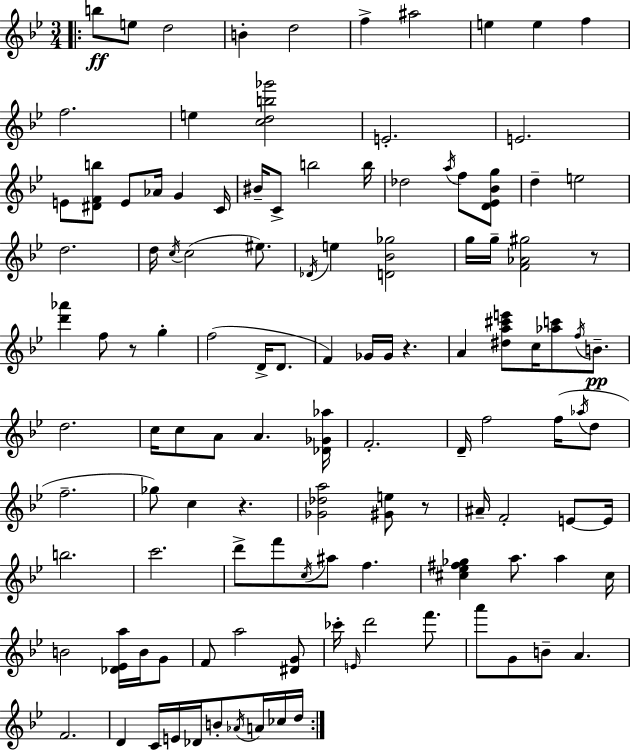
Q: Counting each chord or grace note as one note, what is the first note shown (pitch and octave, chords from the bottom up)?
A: B5